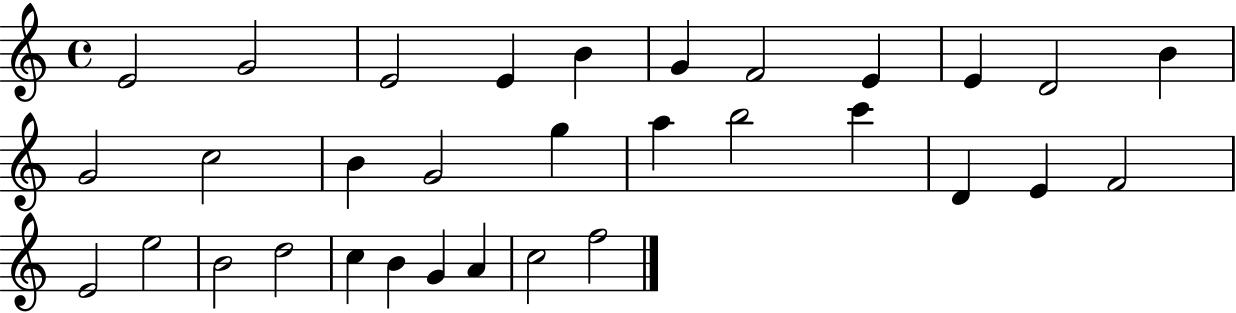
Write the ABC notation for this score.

X:1
T:
M:C
L:1/8
K:C
E4 G4 | E4 E2 B2 | G2 F4 E2 | E2 D4 B2 |
G4 c4 | B2 G4 g2 | a2 b4 c'2 | D2 E2 F4 |
E4 e4 | B4 d4 | c2 B2 G2 A2 | c4 f4 |]